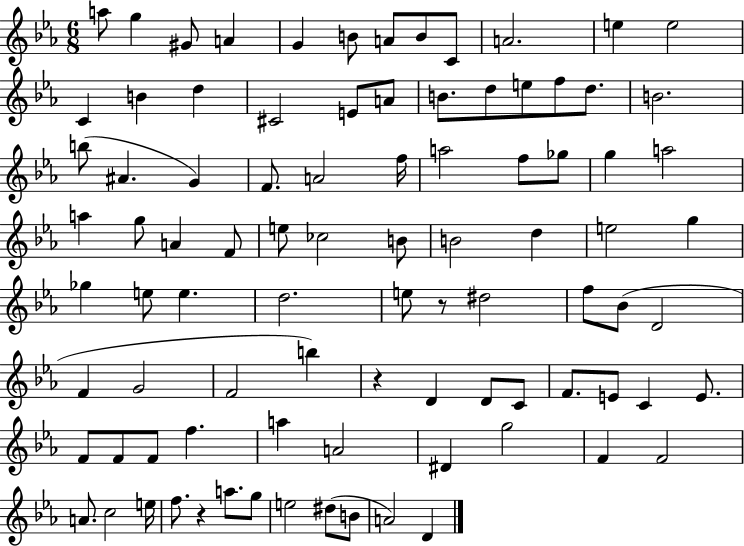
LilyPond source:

{
  \clef treble
  \numericTimeSignature
  \time 6/8
  \key ees \major
  a''8 g''4 gis'8 a'4 | g'4 b'8 a'8 b'8 c'8 | a'2. | e''4 e''2 | \break c'4 b'4 d''4 | cis'2 e'8 a'8 | b'8. d''8 e''8 f''8 d''8. | b'2. | \break b''8( ais'4. g'4) | f'8. a'2 f''16 | a''2 f''8 ges''8 | g''4 a''2 | \break a''4 g''8 a'4 f'8 | e''8 ces''2 b'8 | b'2 d''4 | e''2 g''4 | \break ges''4 e''8 e''4. | d''2. | e''8 r8 dis''2 | f''8 bes'8( d'2 | \break f'4 g'2 | f'2 b''4) | r4 d'4 d'8 c'8 | f'8. e'8 c'4 e'8. | \break f'8 f'8 f'8 f''4. | a''4 a'2 | dis'4 g''2 | f'4 f'2 | \break a'8. c''2 e''16 | f''8. r4 a''8. g''8 | e''2 dis''8( b'8 | a'2) d'4 | \break \bar "|."
}